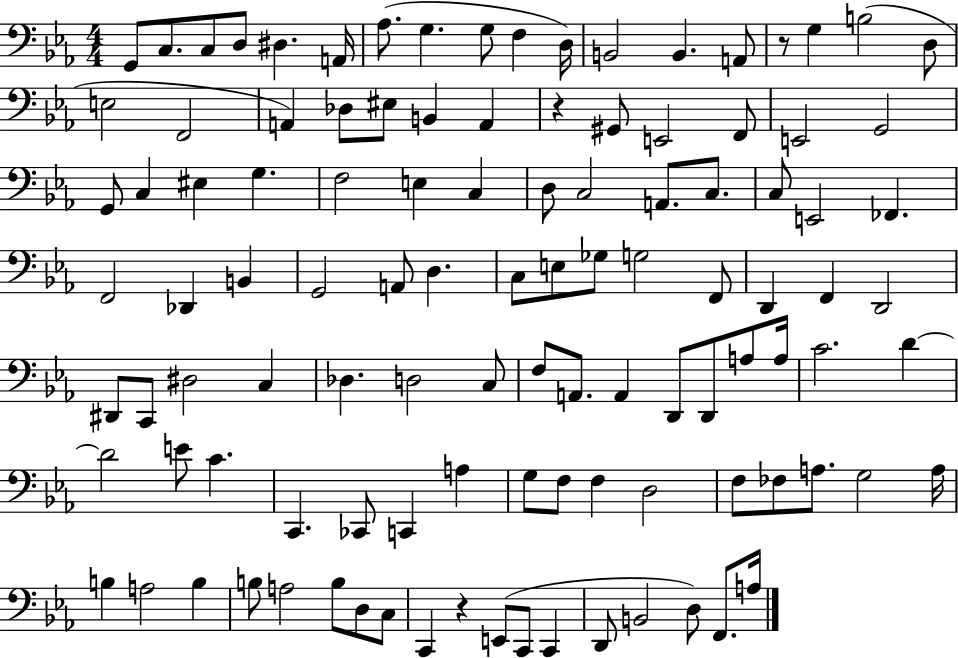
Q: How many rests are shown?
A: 3